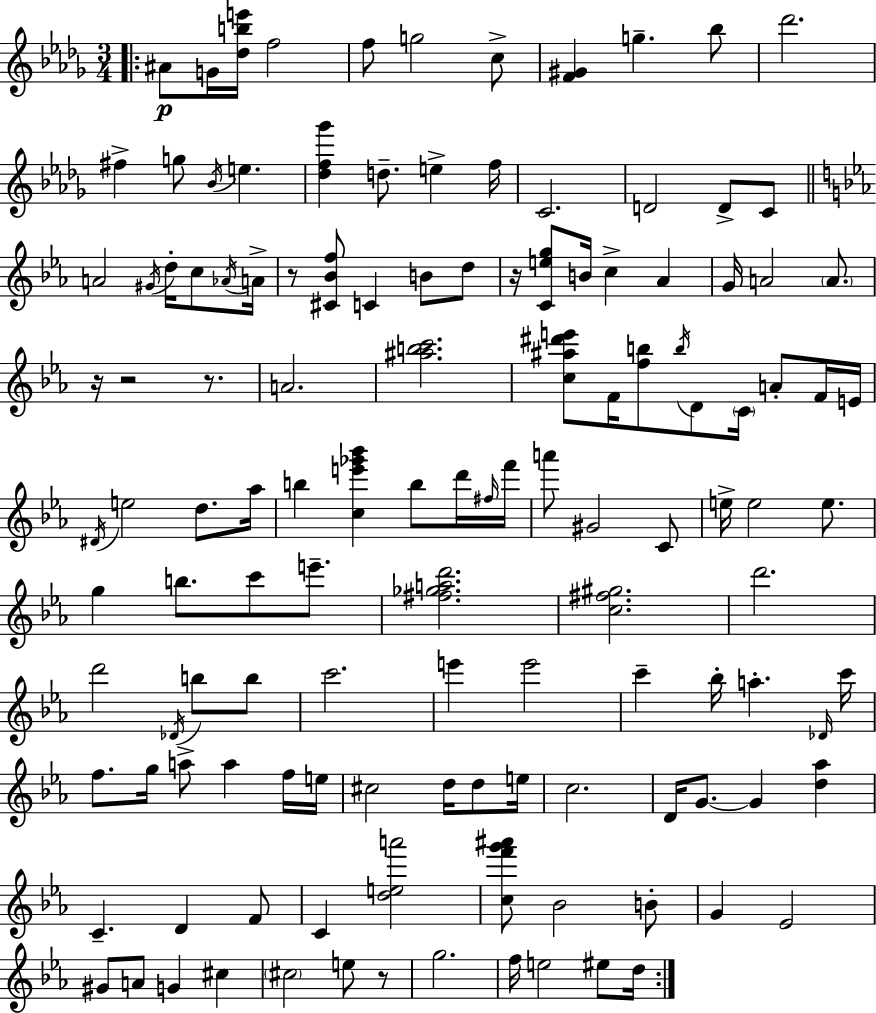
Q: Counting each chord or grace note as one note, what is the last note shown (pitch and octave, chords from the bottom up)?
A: D5